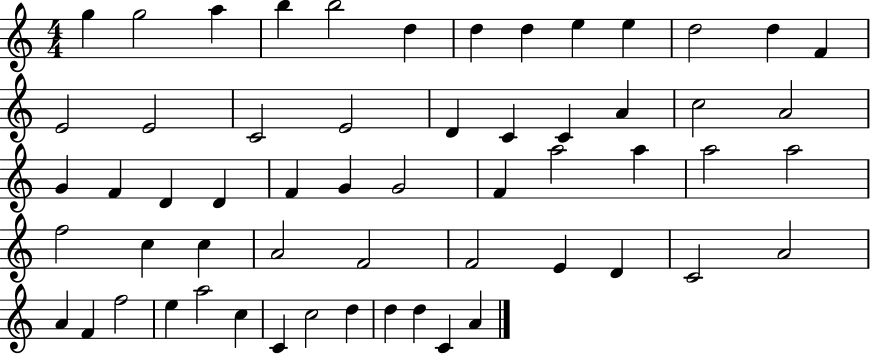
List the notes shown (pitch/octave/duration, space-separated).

G5/q G5/h A5/q B5/q B5/h D5/q D5/q D5/q E5/q E5/q D5/h D5/q F4/q E4/h E4/h C4/h E4/h D4/q C4/q C4/q A4/q C5/h A4/h G4/q F4/q D4/q D4/q F4/q G4/q G4/h F4/q A5/h A5/q A5/h A5/h F5/h C5/q C5/q A4/h F4/h F4/h E4/q D4/q C4/h A4/h A4/q F4/q F5/h E5/q A5/h C5/q C4/q C5/h D5/q D5/q D5/q C4/q A4/q